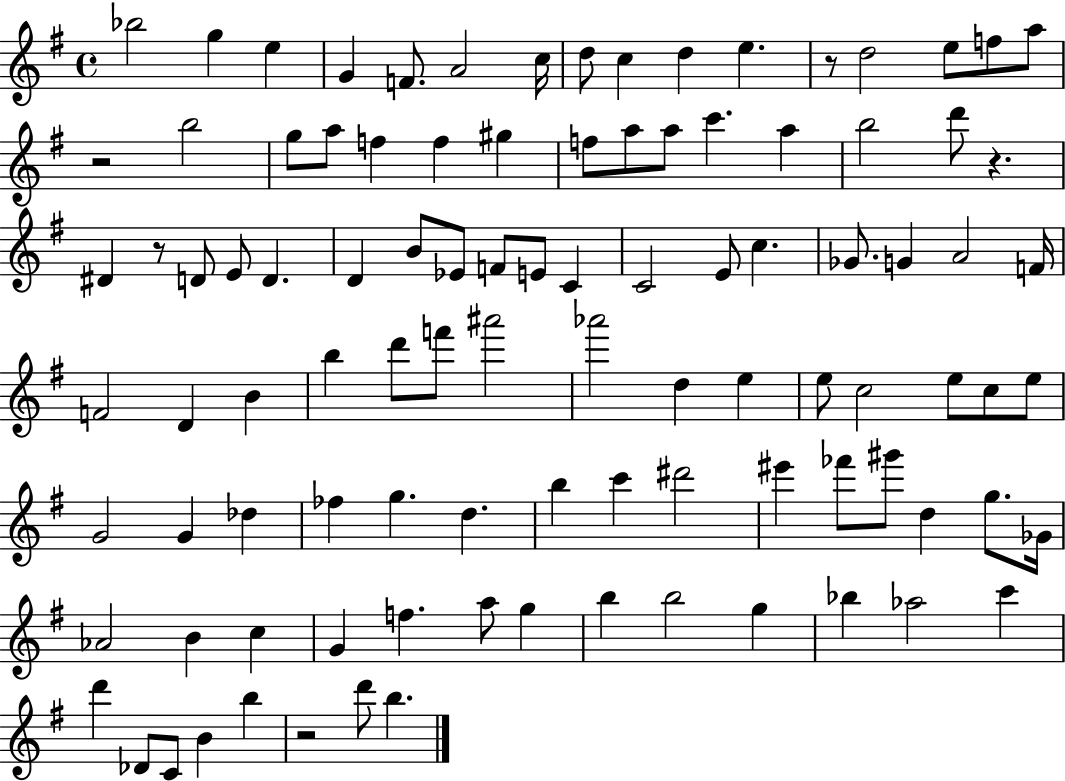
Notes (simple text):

Bb5/h G5/q E5/q G4/q F4/e. A4/h C5/s D5/e C5/q D5/q E5/q. R/e D5/h E5/e F5/e A5/e R/h B5/h G5/e A5/e F5/q F5/q G#5/q F5/e A5/e A5/e C6/q. A5/q B5/h D6/e R/q. D#4/q R/e D4/e E4/e D4/q. D4/q B4/e Eb4/e F4/e E4/e C4/q C4/h E4/e C5/q. Gb4/e. G4/q A4/h F4/s F4/h D4/q B4/q B5/q D6/e F6/e A#6/h Ab6/h D5/q E5/q E5/e C5/h E5/e C5/e E5/e G4/h G4/q Db5/q Fb5/q G5/q. D5/q. B5/q C6/q D#6/h E#6/q Fb6/e G#6/e D5/q G5/e. Gb4/s Ab4/h B4/q C5/q G4/q F5/q. A5/e G5/q B5/q B5/h G5/q Bb5/q Ab5/h C6/q D6/q Db4/e C4/e B4/q B5/q R/h D6/e B5/q.